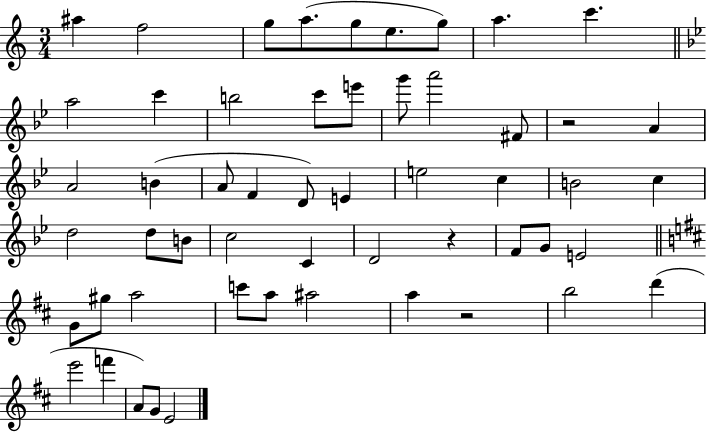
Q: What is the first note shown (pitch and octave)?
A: A#5